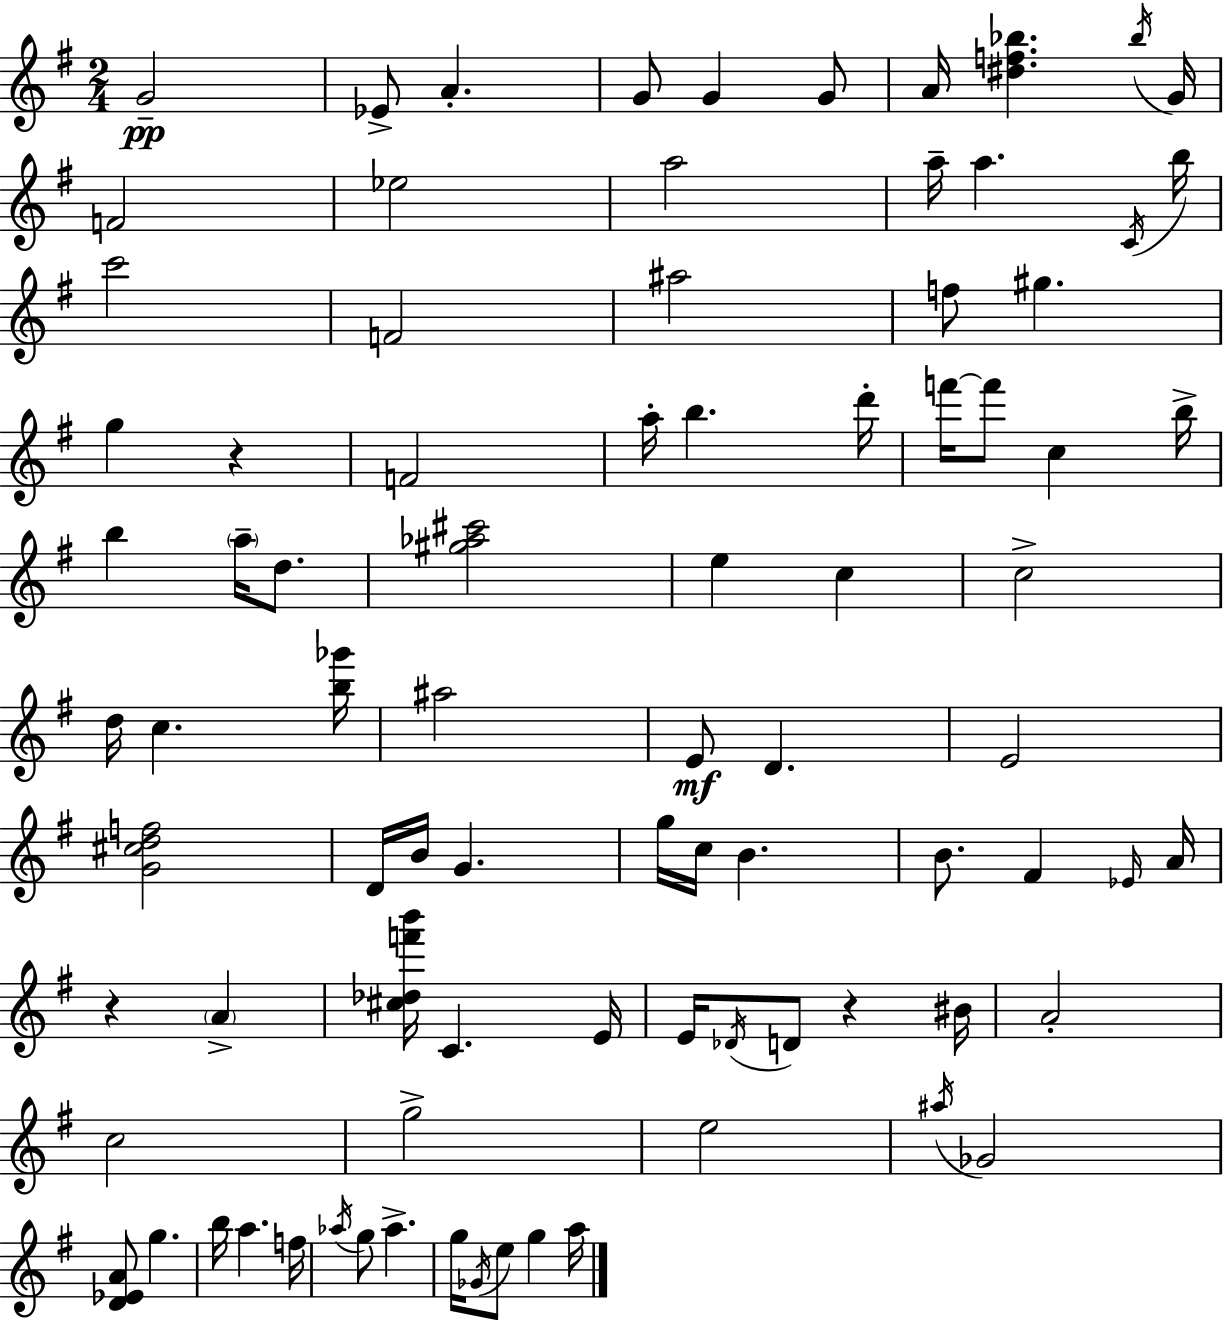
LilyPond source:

{
  \clef treble
  \numericTimeSignature
  \time 2/4
  \key g \major
  g'2--\pp | ees'8-> a'4.-. | g'8 g'4 g'8 | a'16 <dis'' f'' bes''>4. \acciaccatura { bes''16 } g'16 | \break f'2 | ees''2 | a''2 | a''16-- a''4. \acciaccatura { c'16 } b''16 | \break c'''2 | f'2 | ais''2 | f''8 gis''4. | \break g''4 r4 | f'2 | a''16-. b''4. d'''16-. | f'''16~ f'''8 c''4 b''16-> | \break b''4 \parenthesize a''16-- d''8. | <gis'' aes'' cis'''>2 | e''4 c''4 | c''2-> | \break d''16 c''4. <b'' ges'''>16 | ais''2 | e'8\mf d'4. | e'2 | \break <g' cis'' d'' f''>2 | d'16 b'16 g'4. | g''16 c''16 b'4. | b'8. fis'4 \grace { ees'16 } a'16 | \break r4 \parenthesize a'4-> | <cis'' des'' f''' b'''>16 c'4. e'16 | e'16 \acciaccatura { des'16 } d'8 r4 bis'16 | a'2-. | \break c''2 | g''2-> | e''2 | \acciaccatura { ais''16 } ges'2 | \break <d' ees' a'>8 g''4. | b''16 a''4. f''16 | \acciaccatura { aes''16 } g''8 aes''4.-> | g''16 \acciaccatura { ges'16 } e''8 g''4 a''16 | \break \bar "|."
}